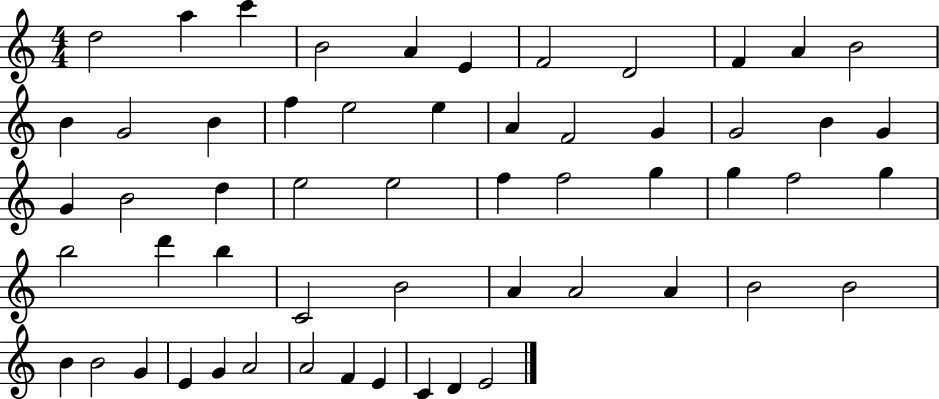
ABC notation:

X:1
T:
M:4/4
L:1/8
K:C
d4 a2 c'2 | B4 A2 E2 | F4 D4 | F2 A2 B4 |
B2 G4 B2 | f2 e4 e2 | A2 F4 G2 | G4 B2 G2 |
G2 B4 d2 | e4 e4 | f2 f4 g2 | g2 f4 g2 |
b4 d'2 b2 | C4 B4 | A2 A4 A2 | B4 B4 |
B2 B4 G2 | E2 G2 A4 | A4 F2 E2 | C2 D2 E4 |]